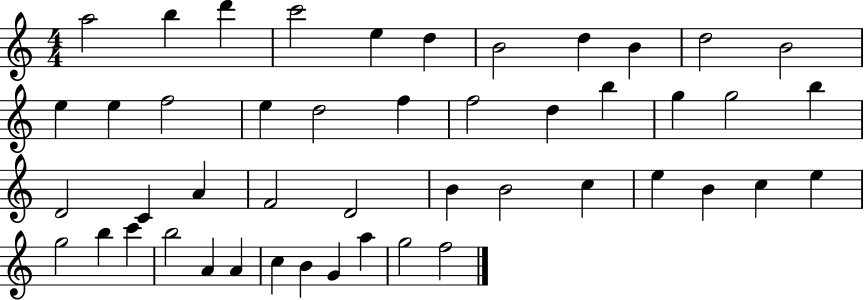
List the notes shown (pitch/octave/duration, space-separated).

A5/h B5/q D6/q C6/h E5/q D5/q B4/h D5/q B4/q D5/h B4/h E5/q E5/q F5/h E5/q D5/h F5/q F5/h D5/q B5/q G5/q G5/h B5/q D4/h C4/q A4/q F4/h D4/h B4/q B4/h C5/q E5/q B4/q C5/q E5/q G5/h B5/q C6/q B5/h A4/q A4/q C5/q B4/q G4/q A5/q G5/h F5/h